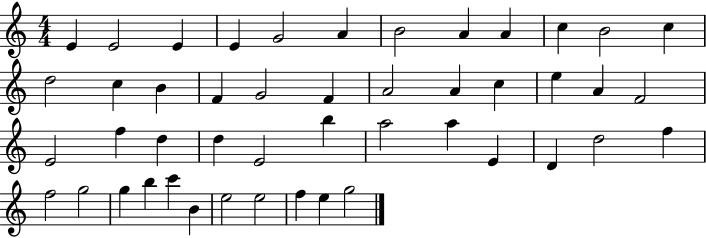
X:1
T:
M:4/4
L:1/8
K:C
E2 E4 E2 | E2 G4 A2 | B4 A2 A2 | c2 B4 c2 |
d4 c2 B2 | F2 G4 F2 | A4 A2 c2 | e2 A2 F4 |
E4 f2 d2 | d2 E4 b2 | a4 a2 E2 | D2 d4 f2 |
f4 g4 | g2 b2 c'2 B2 | e4 e4 | f2 e2 g4 |]